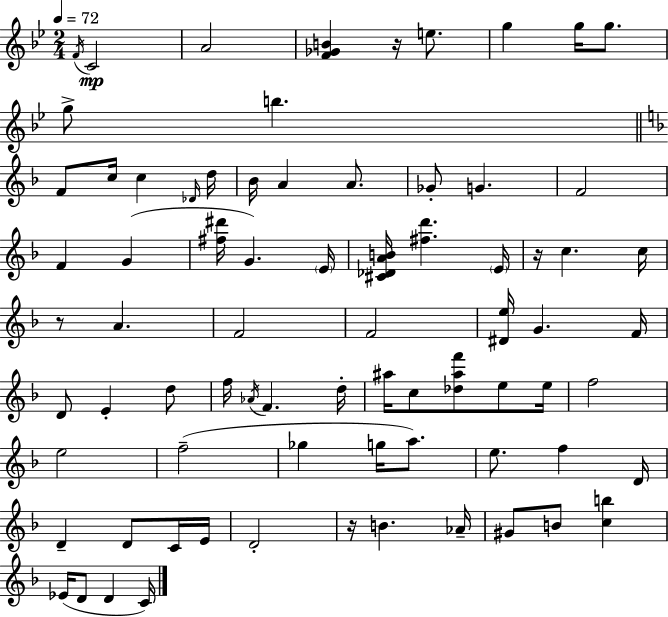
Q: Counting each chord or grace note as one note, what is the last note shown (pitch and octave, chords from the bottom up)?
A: C4